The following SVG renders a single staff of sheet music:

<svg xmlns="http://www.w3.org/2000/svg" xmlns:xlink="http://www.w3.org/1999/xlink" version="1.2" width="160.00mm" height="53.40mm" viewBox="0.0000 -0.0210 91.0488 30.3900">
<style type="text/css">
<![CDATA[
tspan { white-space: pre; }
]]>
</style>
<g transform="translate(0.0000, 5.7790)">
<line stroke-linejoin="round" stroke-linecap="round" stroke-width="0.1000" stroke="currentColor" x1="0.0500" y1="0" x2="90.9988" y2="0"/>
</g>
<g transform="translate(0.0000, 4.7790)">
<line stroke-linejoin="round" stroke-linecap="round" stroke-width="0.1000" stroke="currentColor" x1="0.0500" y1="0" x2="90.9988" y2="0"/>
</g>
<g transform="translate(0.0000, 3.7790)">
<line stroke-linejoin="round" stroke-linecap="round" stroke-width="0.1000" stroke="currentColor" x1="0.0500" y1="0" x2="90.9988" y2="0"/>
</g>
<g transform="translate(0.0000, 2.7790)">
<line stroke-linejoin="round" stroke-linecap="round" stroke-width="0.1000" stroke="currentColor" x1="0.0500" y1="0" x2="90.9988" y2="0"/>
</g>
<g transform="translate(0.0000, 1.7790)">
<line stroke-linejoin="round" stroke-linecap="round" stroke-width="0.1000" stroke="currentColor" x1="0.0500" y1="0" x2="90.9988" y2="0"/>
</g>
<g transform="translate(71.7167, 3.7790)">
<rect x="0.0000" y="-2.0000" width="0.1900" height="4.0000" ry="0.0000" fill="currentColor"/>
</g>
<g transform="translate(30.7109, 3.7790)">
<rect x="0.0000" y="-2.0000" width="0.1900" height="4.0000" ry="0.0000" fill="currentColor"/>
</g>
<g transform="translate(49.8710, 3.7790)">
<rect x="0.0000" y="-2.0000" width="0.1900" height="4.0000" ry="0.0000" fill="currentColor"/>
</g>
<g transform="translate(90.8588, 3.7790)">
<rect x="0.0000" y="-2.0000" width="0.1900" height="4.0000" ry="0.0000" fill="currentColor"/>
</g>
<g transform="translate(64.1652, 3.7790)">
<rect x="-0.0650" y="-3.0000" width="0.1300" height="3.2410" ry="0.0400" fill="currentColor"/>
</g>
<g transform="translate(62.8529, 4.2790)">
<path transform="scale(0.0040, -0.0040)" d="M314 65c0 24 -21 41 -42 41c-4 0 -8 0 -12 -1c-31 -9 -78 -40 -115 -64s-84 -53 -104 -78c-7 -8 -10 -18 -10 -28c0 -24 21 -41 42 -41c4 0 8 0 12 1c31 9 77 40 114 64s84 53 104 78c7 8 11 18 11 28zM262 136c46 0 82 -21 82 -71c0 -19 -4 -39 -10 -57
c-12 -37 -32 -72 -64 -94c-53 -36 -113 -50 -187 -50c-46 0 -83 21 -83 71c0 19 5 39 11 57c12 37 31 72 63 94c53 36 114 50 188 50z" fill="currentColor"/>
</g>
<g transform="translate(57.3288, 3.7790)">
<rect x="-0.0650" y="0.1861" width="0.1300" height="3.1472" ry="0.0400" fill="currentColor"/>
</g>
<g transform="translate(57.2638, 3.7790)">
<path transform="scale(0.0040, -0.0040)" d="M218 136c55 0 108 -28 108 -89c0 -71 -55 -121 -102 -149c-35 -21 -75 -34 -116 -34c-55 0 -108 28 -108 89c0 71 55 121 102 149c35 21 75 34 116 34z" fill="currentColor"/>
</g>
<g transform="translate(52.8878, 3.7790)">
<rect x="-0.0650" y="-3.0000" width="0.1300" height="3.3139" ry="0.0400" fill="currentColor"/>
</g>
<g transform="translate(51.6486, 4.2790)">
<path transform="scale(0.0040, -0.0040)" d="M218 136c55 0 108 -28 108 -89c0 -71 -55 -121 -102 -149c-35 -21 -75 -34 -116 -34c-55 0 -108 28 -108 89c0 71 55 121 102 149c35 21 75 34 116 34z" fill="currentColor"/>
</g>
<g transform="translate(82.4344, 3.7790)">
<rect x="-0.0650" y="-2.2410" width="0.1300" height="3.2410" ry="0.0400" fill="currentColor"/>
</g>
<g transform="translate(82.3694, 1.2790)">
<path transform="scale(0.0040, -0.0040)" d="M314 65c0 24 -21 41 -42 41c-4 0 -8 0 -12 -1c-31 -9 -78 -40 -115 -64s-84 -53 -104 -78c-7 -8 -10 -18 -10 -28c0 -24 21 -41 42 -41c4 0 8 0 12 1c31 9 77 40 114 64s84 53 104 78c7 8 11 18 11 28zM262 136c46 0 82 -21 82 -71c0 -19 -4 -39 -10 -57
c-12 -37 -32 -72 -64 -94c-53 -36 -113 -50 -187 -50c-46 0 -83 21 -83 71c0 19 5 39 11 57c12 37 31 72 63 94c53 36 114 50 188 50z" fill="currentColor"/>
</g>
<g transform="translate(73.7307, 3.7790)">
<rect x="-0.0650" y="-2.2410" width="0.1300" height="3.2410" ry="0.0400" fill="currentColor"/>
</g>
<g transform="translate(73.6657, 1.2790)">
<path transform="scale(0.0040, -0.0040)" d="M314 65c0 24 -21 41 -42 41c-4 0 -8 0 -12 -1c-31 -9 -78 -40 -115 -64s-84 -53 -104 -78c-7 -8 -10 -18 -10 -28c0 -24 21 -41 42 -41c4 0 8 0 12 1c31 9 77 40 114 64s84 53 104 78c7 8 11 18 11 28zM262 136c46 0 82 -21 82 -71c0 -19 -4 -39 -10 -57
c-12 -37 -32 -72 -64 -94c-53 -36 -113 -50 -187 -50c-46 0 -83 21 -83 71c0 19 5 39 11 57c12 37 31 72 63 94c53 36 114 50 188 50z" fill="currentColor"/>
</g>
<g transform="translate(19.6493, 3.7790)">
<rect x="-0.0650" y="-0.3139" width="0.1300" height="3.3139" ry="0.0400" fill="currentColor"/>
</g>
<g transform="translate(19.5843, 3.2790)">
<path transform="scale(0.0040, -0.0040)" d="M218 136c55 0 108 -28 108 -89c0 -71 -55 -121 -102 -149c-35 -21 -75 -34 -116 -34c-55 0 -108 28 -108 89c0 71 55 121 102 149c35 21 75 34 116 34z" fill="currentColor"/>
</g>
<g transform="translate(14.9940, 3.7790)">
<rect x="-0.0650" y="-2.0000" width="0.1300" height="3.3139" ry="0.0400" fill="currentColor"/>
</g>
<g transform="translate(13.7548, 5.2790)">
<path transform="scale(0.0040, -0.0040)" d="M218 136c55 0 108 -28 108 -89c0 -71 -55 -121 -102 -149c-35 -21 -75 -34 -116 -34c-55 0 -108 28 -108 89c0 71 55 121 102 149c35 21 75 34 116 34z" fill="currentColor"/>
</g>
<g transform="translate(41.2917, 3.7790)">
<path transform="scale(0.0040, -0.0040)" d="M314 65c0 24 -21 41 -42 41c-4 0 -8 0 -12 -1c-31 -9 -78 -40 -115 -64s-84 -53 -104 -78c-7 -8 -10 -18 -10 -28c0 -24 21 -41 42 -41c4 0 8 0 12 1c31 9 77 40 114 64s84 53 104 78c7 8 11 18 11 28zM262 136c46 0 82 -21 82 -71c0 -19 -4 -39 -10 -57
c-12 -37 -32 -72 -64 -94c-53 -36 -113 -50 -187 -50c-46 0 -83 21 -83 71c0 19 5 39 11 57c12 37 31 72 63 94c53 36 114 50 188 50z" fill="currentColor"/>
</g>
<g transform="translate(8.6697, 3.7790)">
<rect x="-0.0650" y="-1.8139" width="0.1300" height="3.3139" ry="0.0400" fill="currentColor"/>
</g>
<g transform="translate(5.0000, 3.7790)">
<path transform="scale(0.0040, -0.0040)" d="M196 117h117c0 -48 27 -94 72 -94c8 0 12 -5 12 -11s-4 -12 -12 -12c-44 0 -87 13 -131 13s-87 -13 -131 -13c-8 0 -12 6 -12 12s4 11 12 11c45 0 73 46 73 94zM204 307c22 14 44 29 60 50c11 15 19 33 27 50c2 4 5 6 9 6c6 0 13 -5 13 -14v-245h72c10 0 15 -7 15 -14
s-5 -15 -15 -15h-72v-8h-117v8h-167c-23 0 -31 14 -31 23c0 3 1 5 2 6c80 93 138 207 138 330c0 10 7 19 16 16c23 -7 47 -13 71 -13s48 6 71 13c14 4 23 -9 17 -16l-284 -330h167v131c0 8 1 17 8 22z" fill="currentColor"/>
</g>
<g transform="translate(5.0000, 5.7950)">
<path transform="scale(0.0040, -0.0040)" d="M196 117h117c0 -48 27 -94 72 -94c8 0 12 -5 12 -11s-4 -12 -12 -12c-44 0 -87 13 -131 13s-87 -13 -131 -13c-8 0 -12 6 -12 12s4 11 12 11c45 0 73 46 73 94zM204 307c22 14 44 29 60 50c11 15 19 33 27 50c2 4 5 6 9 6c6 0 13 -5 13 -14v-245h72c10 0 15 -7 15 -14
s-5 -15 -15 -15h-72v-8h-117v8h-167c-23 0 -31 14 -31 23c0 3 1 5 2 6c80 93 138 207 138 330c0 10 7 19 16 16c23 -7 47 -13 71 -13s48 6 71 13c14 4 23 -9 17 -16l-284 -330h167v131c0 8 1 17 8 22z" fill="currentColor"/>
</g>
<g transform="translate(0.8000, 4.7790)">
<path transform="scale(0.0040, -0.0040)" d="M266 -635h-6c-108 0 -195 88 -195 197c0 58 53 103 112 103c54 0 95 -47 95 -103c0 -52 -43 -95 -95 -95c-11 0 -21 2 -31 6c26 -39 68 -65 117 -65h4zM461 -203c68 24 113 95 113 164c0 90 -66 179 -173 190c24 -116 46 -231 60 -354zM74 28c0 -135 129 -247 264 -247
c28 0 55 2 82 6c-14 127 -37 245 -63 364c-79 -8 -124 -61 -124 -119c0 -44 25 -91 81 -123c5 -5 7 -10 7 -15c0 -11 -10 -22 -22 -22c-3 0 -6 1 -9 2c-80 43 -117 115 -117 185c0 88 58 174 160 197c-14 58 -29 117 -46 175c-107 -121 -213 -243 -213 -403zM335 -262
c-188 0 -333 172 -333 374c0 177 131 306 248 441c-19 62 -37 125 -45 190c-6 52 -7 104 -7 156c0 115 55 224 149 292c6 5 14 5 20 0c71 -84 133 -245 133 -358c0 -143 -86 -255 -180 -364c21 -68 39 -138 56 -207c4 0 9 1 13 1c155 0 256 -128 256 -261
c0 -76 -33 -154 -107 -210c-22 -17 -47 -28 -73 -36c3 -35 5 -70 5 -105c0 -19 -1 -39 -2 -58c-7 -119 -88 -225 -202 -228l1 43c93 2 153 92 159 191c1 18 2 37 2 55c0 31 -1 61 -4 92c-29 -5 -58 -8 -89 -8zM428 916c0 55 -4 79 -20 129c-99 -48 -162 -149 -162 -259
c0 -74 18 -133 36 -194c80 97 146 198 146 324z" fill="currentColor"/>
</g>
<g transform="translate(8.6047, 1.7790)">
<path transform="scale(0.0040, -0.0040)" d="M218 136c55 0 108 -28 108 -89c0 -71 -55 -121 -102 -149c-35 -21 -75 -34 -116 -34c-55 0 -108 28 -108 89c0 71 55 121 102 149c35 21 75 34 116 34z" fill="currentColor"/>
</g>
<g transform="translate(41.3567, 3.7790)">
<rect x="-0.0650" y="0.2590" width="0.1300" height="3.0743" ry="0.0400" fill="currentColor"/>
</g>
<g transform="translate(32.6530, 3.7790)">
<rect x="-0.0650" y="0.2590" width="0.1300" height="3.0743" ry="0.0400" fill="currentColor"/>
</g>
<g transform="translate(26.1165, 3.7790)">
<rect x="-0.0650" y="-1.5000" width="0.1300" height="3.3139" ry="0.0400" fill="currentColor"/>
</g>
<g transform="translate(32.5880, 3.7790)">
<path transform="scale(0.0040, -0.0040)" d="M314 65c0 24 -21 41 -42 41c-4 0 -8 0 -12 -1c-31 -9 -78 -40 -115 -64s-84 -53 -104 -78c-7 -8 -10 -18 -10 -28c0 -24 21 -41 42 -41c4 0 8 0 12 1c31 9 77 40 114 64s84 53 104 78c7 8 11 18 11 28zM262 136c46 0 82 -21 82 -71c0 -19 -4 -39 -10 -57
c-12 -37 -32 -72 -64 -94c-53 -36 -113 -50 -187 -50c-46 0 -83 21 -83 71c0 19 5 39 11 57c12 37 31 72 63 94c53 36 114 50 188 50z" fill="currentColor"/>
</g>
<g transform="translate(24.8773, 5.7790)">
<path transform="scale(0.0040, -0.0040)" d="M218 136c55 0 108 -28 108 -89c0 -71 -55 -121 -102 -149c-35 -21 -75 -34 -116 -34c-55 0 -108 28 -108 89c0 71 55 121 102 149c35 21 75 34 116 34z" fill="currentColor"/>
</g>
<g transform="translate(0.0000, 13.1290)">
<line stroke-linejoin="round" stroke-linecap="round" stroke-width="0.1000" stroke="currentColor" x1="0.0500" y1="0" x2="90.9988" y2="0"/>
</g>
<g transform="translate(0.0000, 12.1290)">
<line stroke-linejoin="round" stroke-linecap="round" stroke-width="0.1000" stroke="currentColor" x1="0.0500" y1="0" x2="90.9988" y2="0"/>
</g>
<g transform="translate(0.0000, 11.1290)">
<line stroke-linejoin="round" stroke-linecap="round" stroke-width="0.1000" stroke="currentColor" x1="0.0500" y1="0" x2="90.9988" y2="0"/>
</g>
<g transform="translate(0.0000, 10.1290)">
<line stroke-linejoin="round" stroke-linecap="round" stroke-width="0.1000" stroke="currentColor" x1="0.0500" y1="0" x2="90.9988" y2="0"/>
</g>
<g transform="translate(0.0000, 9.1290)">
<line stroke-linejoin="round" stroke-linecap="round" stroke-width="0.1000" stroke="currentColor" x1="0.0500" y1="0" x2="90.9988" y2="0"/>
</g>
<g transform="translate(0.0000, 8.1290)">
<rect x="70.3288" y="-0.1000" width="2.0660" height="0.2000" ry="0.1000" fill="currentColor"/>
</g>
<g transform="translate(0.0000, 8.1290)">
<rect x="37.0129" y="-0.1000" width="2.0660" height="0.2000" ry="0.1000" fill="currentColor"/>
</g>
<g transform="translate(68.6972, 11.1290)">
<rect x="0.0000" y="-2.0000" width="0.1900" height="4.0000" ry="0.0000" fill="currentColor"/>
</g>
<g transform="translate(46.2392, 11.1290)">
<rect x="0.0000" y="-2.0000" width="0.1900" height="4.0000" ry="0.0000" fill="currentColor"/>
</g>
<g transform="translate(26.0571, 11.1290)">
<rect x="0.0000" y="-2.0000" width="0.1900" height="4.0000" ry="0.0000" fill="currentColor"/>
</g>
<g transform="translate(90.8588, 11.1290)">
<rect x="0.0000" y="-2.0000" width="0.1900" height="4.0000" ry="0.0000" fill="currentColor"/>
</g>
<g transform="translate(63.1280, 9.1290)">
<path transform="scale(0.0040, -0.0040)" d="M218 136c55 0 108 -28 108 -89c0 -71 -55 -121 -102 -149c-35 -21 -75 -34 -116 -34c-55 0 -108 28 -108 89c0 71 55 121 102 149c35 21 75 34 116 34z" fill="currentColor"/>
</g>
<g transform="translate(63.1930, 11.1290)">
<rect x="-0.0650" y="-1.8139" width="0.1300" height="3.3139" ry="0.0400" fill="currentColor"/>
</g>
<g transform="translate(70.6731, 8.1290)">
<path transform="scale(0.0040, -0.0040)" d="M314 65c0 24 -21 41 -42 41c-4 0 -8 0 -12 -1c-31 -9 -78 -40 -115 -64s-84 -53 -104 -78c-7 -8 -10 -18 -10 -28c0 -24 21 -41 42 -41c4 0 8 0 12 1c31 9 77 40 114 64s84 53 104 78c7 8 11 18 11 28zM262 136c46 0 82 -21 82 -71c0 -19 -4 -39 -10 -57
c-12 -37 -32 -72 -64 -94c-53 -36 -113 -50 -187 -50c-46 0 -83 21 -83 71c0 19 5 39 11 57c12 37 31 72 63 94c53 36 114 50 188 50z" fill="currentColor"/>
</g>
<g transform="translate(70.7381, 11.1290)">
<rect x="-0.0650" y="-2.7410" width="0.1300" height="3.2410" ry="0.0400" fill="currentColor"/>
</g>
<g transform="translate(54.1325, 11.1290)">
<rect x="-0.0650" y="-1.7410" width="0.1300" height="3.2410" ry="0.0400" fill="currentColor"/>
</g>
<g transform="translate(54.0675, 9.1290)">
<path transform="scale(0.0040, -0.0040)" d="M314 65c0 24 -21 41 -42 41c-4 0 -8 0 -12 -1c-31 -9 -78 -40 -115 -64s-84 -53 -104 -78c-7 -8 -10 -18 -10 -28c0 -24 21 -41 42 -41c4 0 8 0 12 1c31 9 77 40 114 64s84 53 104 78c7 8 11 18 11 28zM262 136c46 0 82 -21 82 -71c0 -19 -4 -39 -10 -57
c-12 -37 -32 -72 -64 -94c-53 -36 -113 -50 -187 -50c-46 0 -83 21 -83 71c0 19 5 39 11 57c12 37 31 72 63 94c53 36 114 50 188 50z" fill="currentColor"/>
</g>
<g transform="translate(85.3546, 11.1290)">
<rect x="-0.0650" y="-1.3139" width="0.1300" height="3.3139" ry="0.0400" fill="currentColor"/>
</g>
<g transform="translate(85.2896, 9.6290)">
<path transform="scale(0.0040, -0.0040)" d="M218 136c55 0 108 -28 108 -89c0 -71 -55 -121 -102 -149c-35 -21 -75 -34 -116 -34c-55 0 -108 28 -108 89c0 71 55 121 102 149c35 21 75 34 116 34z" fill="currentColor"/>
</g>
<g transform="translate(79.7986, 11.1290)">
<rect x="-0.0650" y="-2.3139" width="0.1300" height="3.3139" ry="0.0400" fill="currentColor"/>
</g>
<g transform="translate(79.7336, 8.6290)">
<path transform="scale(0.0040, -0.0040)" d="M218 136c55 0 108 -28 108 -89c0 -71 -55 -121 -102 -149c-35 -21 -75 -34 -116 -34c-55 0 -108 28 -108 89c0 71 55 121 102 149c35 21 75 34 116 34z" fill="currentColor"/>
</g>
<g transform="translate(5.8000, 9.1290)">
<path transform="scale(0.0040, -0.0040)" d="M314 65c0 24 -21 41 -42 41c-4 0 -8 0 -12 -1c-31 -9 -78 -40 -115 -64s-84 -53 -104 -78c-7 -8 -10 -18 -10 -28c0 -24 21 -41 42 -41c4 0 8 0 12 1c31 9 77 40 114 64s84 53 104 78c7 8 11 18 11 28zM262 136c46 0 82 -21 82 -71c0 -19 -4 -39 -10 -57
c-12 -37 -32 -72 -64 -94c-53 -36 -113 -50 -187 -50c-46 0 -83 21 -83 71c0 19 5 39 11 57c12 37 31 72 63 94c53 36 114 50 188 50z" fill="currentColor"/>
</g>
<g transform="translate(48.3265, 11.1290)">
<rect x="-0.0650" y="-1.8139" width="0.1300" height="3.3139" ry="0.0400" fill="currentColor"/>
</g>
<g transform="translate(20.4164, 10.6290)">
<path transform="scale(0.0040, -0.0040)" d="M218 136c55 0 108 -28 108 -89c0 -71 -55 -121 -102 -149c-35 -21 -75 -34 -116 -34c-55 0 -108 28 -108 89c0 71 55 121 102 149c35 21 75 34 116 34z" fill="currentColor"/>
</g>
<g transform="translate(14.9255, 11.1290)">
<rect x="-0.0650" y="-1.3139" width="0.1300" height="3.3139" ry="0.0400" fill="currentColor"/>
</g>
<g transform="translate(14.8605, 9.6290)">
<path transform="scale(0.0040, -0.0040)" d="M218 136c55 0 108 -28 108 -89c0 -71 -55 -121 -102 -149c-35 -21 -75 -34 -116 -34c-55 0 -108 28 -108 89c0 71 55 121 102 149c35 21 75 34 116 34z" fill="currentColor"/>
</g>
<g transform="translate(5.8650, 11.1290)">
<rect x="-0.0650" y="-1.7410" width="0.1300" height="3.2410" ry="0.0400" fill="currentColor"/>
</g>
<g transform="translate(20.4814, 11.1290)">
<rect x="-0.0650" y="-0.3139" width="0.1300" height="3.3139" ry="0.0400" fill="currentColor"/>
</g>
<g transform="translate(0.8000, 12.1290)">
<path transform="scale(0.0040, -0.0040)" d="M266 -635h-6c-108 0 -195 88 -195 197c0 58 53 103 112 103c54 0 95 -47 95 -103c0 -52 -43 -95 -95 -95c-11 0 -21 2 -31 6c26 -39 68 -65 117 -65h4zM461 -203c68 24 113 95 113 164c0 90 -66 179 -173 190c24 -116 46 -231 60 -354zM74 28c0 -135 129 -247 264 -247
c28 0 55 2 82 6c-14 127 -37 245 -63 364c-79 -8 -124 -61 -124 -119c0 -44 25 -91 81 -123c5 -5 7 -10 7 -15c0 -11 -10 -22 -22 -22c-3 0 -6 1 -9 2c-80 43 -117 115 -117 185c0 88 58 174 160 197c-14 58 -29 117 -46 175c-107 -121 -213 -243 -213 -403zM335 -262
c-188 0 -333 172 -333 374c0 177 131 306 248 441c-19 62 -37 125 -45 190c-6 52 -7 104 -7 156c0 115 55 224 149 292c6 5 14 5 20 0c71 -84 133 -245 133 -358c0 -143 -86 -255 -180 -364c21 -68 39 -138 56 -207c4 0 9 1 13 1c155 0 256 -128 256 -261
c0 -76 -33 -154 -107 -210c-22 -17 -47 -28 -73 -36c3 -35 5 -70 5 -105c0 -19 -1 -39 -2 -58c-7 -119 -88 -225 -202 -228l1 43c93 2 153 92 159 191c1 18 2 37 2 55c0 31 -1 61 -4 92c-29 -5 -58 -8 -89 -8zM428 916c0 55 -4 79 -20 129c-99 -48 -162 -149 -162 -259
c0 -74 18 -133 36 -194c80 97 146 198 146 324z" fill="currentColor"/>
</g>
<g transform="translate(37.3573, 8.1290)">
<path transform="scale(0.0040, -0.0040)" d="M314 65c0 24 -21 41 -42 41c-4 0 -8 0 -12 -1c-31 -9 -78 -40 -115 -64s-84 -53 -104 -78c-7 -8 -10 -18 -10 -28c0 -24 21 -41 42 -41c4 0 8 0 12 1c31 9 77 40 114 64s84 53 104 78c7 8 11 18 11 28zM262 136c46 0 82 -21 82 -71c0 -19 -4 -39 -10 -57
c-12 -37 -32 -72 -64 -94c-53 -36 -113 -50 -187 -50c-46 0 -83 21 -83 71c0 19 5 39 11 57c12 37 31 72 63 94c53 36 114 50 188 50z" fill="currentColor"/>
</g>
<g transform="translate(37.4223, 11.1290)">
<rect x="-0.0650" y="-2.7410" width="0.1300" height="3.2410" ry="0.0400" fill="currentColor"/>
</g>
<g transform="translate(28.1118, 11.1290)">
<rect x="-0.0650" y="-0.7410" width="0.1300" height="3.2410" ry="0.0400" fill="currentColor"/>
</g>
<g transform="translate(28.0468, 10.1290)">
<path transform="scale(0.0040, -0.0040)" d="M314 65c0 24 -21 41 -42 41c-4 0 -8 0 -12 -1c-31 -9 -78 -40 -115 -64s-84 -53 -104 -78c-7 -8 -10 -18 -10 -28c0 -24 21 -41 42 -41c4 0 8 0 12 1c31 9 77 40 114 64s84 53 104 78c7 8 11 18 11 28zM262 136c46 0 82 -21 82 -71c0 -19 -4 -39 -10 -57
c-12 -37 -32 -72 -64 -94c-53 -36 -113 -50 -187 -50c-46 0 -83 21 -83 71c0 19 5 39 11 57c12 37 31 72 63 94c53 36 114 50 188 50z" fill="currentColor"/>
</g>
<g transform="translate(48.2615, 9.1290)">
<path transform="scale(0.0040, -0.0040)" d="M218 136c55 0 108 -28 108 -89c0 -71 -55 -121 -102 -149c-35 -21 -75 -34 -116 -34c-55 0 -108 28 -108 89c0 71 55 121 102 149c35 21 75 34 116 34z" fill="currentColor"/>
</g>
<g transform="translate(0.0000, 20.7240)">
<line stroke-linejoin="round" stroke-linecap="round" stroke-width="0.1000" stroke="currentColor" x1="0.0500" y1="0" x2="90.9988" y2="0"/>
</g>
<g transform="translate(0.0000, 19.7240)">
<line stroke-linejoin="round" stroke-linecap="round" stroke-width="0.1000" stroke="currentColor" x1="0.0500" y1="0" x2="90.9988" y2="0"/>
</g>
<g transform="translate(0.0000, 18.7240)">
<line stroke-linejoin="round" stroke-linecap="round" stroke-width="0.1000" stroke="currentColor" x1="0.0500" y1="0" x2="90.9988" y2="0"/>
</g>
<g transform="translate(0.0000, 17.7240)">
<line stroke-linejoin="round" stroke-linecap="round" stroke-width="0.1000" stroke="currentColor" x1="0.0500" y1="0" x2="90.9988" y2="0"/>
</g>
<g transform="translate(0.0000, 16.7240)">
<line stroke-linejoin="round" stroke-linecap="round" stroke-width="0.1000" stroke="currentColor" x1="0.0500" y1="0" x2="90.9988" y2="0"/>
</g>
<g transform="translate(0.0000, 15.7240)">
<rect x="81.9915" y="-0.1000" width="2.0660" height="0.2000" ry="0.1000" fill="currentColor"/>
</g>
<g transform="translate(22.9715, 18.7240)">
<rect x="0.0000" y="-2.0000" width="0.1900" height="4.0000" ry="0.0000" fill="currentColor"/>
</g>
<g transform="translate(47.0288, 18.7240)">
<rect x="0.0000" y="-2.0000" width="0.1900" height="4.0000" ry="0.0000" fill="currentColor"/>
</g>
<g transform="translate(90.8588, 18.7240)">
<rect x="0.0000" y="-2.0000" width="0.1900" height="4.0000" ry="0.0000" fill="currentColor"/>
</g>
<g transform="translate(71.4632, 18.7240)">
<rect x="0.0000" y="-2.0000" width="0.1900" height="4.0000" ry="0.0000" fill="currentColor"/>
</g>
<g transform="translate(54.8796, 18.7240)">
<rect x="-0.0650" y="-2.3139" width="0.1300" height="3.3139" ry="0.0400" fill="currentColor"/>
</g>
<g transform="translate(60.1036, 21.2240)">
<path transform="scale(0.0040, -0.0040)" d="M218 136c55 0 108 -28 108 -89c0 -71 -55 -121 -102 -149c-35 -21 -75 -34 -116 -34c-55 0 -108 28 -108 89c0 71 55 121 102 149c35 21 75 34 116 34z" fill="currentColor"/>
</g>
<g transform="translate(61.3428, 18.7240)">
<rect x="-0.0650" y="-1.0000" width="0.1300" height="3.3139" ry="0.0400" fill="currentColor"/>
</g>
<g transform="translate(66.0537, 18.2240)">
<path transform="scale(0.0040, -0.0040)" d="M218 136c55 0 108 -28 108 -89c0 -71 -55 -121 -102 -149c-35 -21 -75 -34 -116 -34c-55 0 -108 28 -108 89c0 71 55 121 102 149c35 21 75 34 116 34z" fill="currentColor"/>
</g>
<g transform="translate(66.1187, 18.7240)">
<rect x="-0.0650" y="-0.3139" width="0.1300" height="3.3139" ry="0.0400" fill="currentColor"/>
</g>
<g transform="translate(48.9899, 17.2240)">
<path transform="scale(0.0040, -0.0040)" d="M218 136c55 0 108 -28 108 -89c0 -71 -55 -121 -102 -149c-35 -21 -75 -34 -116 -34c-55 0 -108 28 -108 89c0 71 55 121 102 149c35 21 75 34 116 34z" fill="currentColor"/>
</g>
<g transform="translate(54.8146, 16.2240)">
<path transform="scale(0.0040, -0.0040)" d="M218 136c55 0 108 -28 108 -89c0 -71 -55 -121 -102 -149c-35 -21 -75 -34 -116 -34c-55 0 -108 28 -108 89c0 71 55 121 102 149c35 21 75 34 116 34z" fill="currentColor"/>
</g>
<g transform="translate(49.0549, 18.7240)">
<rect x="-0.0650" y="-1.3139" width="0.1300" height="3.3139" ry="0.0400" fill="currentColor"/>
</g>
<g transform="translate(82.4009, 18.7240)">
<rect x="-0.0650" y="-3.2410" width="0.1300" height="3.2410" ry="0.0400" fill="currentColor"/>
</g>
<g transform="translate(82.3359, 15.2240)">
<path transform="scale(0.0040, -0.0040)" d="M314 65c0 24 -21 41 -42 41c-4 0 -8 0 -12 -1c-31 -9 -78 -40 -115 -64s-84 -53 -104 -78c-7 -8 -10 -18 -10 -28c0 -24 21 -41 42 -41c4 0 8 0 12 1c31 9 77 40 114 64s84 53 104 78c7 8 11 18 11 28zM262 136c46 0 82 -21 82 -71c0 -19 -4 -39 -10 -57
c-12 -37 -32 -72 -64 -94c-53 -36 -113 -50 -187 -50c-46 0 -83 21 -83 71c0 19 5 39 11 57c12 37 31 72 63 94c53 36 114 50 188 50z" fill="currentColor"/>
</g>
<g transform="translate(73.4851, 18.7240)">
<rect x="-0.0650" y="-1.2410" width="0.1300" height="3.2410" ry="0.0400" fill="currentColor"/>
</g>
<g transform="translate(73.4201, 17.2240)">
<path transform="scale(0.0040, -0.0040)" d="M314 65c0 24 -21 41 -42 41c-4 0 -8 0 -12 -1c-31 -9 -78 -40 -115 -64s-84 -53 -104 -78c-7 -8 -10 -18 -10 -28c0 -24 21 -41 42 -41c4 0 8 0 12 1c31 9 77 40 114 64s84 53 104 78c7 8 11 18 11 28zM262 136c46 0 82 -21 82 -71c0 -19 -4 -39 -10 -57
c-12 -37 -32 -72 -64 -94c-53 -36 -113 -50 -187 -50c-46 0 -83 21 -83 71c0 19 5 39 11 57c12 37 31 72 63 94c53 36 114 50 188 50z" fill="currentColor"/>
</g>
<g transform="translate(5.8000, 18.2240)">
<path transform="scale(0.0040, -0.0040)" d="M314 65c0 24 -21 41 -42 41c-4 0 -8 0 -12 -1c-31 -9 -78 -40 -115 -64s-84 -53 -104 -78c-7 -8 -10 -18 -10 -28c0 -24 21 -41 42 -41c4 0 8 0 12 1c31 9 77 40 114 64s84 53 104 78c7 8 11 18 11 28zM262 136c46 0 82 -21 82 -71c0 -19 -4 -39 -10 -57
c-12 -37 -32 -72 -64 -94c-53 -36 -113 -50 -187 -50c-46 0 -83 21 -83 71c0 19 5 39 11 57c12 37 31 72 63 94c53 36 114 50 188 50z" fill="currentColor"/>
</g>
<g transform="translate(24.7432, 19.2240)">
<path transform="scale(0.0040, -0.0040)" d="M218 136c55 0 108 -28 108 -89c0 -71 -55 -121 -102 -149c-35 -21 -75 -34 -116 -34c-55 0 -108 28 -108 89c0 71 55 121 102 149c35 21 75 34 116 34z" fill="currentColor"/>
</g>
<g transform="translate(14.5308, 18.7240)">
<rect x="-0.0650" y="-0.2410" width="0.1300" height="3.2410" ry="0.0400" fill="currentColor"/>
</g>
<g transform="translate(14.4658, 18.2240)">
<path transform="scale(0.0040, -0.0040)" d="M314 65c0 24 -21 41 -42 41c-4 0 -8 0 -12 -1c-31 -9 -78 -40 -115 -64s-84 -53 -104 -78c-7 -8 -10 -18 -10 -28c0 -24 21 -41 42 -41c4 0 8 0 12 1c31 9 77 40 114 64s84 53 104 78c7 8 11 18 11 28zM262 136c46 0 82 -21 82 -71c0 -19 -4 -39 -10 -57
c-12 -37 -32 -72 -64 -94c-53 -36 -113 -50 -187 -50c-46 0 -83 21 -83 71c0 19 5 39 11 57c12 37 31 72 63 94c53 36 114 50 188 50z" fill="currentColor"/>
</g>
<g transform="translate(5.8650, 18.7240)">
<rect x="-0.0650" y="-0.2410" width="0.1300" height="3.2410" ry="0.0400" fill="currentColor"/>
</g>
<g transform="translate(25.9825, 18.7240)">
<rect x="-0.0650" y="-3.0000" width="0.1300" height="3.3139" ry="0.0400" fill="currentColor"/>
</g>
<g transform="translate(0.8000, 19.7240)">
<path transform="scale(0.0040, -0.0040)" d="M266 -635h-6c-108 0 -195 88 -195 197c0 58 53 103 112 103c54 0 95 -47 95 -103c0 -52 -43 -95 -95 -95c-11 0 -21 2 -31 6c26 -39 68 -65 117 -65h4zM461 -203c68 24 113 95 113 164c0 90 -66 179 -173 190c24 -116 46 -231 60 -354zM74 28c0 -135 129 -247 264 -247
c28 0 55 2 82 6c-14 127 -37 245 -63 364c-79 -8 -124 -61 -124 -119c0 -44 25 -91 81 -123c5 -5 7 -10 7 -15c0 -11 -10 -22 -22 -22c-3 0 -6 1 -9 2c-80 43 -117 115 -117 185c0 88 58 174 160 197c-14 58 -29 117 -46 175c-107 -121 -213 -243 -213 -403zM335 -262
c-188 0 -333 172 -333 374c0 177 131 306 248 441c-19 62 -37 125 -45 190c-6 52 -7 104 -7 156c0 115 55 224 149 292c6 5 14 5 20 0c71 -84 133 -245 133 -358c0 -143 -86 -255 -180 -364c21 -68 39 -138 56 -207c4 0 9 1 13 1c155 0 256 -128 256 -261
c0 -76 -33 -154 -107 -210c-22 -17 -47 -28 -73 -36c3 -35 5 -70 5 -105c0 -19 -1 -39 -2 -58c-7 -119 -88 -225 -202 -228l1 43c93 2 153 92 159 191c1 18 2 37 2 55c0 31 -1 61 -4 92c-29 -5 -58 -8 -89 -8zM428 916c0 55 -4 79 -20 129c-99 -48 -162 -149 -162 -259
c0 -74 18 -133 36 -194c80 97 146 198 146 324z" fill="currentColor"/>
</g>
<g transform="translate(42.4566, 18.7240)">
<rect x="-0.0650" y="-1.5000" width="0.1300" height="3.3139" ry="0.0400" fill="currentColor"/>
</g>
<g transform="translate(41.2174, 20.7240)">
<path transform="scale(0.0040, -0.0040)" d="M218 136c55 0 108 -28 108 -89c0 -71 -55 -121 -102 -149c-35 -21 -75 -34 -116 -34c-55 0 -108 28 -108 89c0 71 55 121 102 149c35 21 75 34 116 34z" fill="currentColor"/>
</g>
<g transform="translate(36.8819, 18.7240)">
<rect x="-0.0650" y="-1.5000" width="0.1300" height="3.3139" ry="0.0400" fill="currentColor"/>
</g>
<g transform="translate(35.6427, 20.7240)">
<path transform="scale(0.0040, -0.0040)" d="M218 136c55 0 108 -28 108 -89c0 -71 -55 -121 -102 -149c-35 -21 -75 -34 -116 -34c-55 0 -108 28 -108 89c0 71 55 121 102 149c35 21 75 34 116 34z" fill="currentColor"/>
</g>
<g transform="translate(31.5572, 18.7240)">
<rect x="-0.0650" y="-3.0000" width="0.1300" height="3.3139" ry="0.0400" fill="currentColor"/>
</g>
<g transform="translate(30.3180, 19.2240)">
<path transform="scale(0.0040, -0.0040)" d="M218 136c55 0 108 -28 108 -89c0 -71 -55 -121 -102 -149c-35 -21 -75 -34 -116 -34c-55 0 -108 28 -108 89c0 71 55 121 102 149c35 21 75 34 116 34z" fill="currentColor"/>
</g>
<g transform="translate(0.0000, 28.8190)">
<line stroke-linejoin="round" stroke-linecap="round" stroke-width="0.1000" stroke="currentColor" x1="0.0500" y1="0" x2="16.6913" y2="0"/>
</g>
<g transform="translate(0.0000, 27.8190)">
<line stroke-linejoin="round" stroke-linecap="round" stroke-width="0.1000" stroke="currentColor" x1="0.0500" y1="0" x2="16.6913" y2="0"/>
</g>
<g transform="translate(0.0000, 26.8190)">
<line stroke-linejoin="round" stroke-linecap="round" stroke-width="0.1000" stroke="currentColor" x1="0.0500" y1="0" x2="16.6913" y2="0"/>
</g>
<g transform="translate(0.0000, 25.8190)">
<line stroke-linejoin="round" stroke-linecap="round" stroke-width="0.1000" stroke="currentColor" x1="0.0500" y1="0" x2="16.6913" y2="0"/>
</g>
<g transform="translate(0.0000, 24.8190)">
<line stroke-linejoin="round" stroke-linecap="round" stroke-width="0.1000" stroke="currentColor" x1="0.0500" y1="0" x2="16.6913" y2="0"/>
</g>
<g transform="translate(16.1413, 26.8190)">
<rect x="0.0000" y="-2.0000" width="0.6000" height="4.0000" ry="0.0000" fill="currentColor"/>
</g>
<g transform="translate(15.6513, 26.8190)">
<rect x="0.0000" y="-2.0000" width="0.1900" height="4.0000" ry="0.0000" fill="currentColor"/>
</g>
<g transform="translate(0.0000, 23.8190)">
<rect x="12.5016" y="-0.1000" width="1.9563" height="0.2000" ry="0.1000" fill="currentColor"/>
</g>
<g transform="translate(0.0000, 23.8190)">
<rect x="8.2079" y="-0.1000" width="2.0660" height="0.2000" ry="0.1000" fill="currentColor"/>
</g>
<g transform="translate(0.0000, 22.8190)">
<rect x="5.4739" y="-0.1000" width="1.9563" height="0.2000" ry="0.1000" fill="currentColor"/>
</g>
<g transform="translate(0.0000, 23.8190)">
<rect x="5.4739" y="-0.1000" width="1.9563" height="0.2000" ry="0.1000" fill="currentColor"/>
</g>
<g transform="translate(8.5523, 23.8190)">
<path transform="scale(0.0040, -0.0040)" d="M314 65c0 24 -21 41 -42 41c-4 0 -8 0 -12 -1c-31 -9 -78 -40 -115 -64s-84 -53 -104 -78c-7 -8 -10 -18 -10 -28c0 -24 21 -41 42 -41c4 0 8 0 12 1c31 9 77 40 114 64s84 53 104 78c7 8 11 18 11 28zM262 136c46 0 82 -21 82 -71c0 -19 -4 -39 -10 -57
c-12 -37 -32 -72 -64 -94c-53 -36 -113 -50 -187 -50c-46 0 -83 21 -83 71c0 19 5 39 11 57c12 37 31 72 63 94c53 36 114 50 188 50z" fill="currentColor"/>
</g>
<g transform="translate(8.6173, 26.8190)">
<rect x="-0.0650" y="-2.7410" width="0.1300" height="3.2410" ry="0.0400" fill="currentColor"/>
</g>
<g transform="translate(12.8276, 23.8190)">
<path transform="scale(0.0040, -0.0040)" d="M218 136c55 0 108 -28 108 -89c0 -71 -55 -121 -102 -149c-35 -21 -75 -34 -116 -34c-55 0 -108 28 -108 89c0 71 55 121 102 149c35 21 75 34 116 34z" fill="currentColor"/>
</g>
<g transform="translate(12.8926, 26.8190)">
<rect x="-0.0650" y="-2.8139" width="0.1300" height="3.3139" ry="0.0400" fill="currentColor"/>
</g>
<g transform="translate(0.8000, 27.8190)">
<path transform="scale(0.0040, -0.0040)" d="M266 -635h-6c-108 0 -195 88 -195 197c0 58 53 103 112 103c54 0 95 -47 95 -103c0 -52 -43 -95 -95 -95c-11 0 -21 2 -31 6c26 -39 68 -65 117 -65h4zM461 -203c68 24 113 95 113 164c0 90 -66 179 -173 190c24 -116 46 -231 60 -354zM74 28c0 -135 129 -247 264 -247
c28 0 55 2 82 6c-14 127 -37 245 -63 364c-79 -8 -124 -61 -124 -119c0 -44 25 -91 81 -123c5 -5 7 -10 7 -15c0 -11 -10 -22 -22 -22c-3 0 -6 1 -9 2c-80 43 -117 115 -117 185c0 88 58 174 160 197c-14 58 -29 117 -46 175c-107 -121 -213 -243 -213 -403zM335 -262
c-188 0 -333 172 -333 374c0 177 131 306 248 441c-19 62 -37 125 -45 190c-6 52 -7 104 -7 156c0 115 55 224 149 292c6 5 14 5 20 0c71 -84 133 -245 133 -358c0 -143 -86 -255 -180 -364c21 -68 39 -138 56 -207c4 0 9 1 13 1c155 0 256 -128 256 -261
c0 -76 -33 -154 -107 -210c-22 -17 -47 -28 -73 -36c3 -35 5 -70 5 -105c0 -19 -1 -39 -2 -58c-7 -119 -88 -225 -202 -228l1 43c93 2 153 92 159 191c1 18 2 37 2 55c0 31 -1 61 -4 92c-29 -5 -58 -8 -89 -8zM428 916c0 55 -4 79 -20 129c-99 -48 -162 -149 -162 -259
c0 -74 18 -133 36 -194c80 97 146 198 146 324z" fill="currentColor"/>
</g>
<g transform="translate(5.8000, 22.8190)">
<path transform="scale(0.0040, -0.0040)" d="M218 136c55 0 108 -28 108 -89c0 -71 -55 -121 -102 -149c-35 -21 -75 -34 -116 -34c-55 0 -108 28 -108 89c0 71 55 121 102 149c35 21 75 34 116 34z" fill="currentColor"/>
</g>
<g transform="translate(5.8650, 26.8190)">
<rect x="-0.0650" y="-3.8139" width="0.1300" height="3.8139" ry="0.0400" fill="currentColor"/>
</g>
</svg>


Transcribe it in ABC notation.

X:1
T:
M:4/4
L:1/8
K:C
f2 F2 c2 E2 | B4 B4 | A2 B2 A4 | g4 g4 |
f4 e2 c2 | d4 a4 | f2 f4 f2 | a4 g2 e2 |
c4 c4 | A2 A2 E2 E2 | e2 g2 D2 c2 | e4 b4 |
c'2 a4 a2 |]